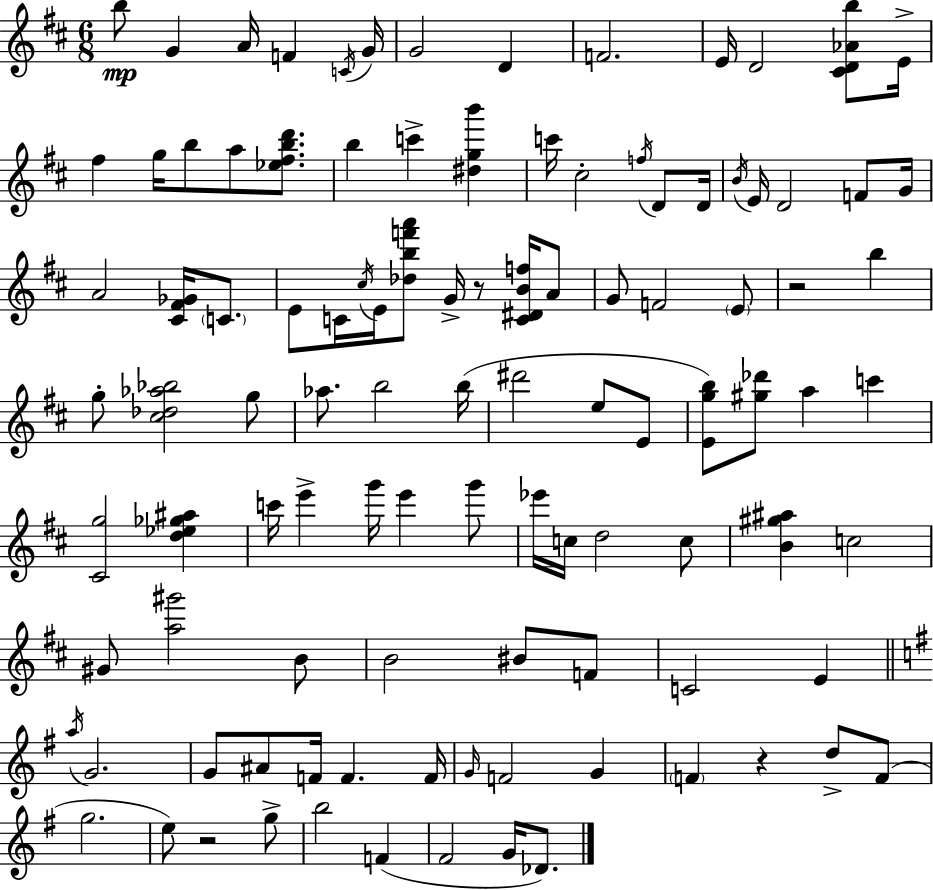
B5/e G4/q A4/s F4/q {C4/s} G4/s G4/h D4/q F4/h. E4/s D4/h [C#4,D4,Ab4,B5]/e E4/s F#5/q G5/s B5/e A5/e [Eb5,F#5,B5,D6]/e. B5/q C6/q [D#5,G5,B6]/q C6/s C#5/h {F5/s} D4/e D4/s {B4/s} E4/s D4/h F4/e G4/s A4/h [C#4,F#4,Gb4]/s C4/e. E4/e C4/s {C#5/s} E4/s [Db5,B5,F6,A6]/e G4/s R/e [C4,D#4,B4,F5]/s A4/e G4/e F4/h E4/e R/h B5/q G5/e [C#5,Db5,Ab5,Bb5]/h G5/e Ab5/e. B5/h B5/s D#6/h E5/e E4/e [E4,G5,B5]/e [G#5,Db6]/e A5/q C6/q [C#4,G5]/h [D5,Eb5,Gb5,A#5]/q C6/s E6/q G6/s E6/q G6/e Eb6/s C5/s D5/h C5/e [B4,G#5,A#5]/q C5/h G#4/e [A5,G#6]/h B4/e B4/h B#4/e F4/e C4/h E4/q {A5/s} G4/h. G4/e A#4/e F4/s F4/q. F4/s {G4/s} F4/h G4/q F4/q R/q D5/e F4/e G5/h. E5/e R/h G5/e B5/h F4/q F#4/h G4/s Db4/e.